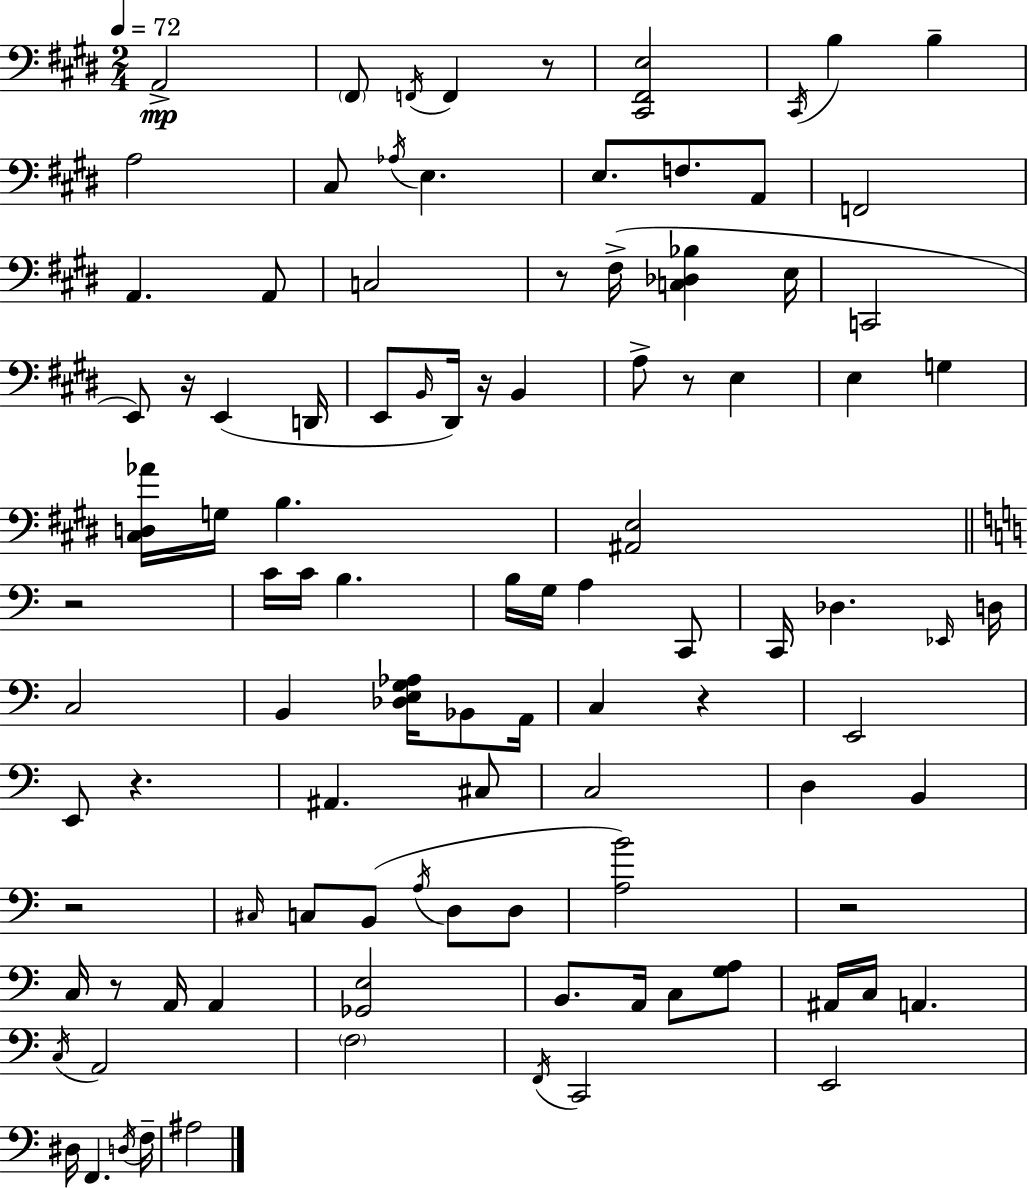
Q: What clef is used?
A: bass